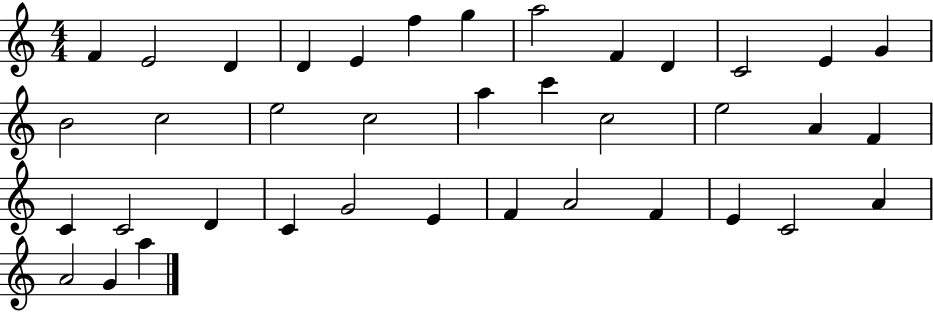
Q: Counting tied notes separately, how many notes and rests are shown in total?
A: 38